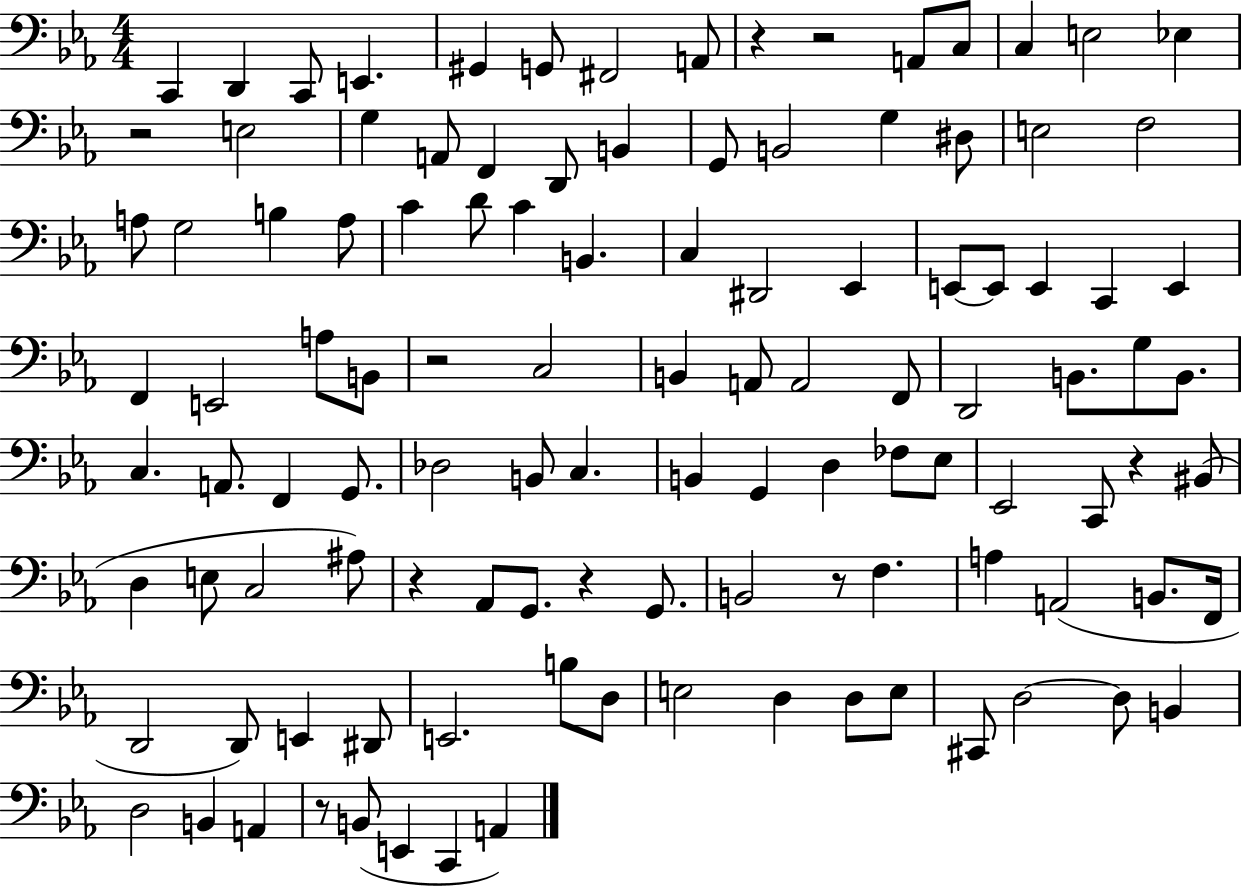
{
  \clef bass
  \numericTimeSignature
  \time 4/4
  \key ees \major
  c,4 d,4 c,8 e,4. | gis,4 g,8 fis,2 a,8 | r4 r2 a,8 c8 | c4 e2 ees4 | \break r2 e2 | g4 a,8 f,4 d,8 b,4 | g,8 b,2 g4 dis8 | e2 f2 | \break a8 g2 b4 a8 | c'4 d'8 c'4 b,4. | c4 dis,2 ees,4 | e,8~ e,8 e,4 c,4 e,4 | \break f,4 e,2 a8 b,8 | r2 c2 | b,4 a,8 a,2 f,8 | d,2 b,8. g8 b,8. | \break c4. a,8. f,4 g,8. | des2 b,8 c4. | b,4 g,4 d4 fes8 ees8 | ees,2 c,8 r4 bis,8( | \break d4 e8 c2 ais8) | r4 aes,8 g,8. r4 g,8. | b,2 r8 f4. | a4 a,2( b,8. f,16 | \break d,2 d,8) e,4 dis,8 | e,2. b8 d8 | e2 d4 d8 e8 | cis,8 d2~ d8 b,4 | \break d2 b,4 a,4 | r8 b,8( e,4 c,4 a,4) | \bar "|."
}